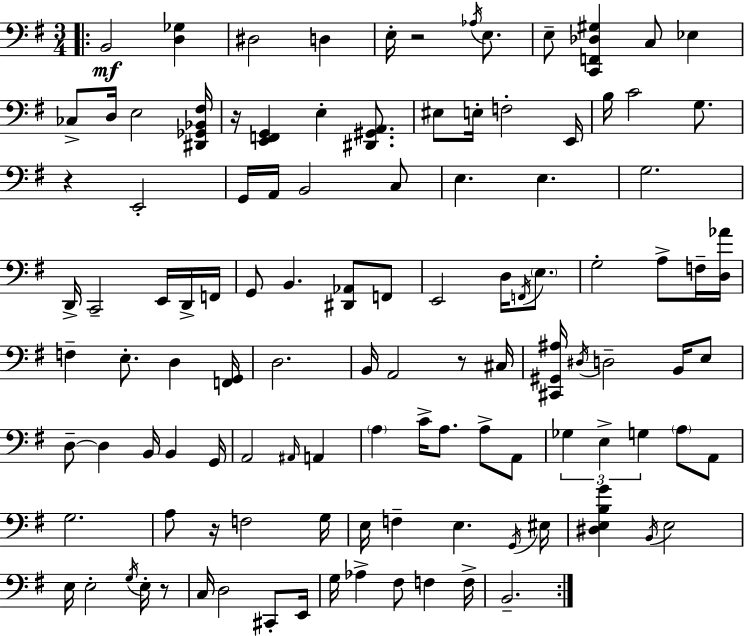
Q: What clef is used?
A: bass